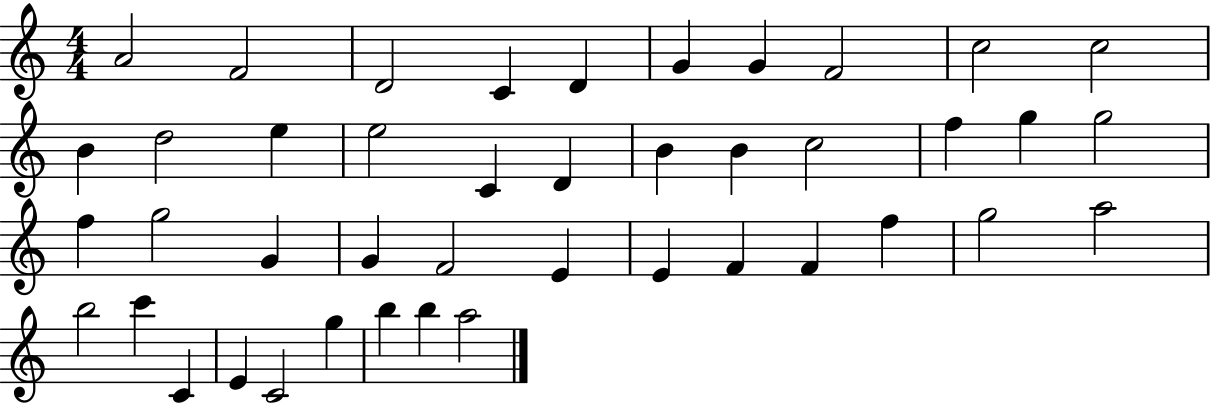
A4/h F4/h D4/h C4/q D4/q G4/q G4/q F4/h C5/h C5/h B4/q D5/h E5/q E5/h C4/q D4/q B4/q B4/q C5/h F5/q G5/q G5/h F5/q G5/h G4/q G4/q F4/h E4/q E4/q F4/q F4/q F5/q G5/h A5/h B5/h C6/q C4/q E4/q C4/h G5/q B5/q B5/q A5/h